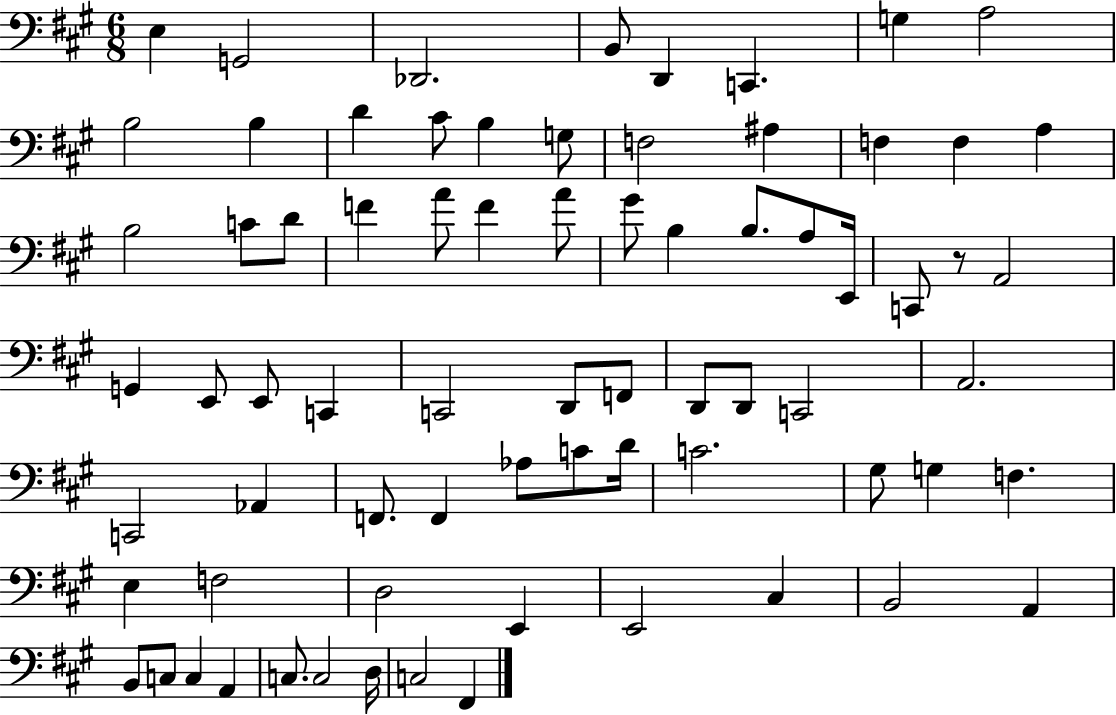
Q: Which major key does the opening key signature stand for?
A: A major